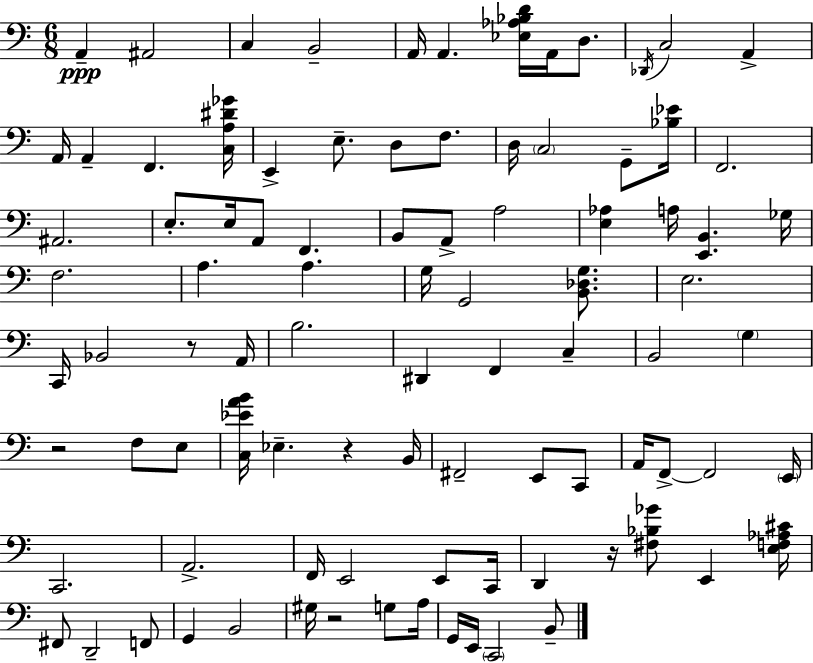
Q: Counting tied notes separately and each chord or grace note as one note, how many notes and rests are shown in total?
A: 92